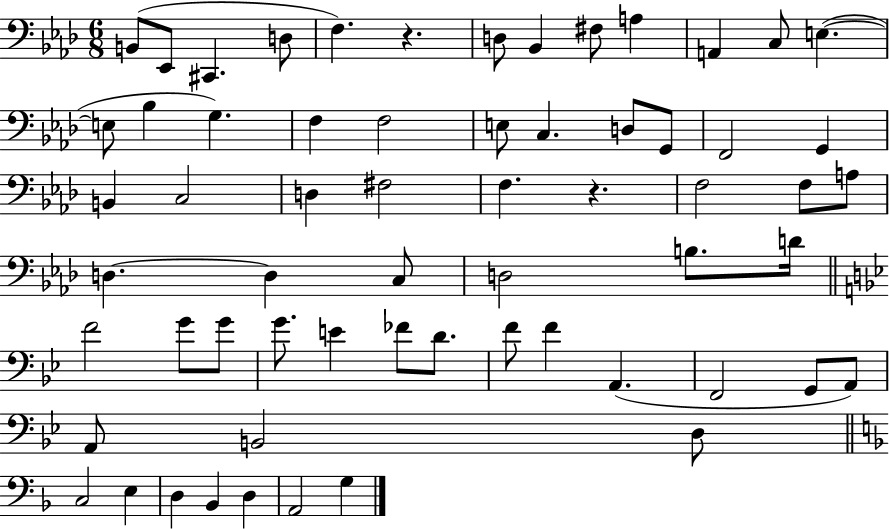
X:1
T:
M:6/8
L:1/8
K:Ab clef=bass
(=B,, E,, ^C,,3 =D, | F,3) z3 | =D, B,,2 ^F, =A,2 | =A,,2 C, (=E,3- |
=E, B,2 G,3) | F,2 F,4 | =E, C,3 =D, G,, | F,,4 G,,2 |
=B,,2 C,4 | =D,2 ^F,4 | F,3 z3 | F,4 F, =A, |
=D,3- =D,2 C, | =D,4 =B,3/2 =D/2 ||
K:Bb clef=bass
F4 G G | G3/2 =E2 _F D3/2 | F F2 (A,,3 | F,,4 G,, A,,) |
A,, =B,,4 D, ||
K:Dm clef=bass
C,4 E,2 | D,2 B,,2 D,2 | A,,4 G,2 |]